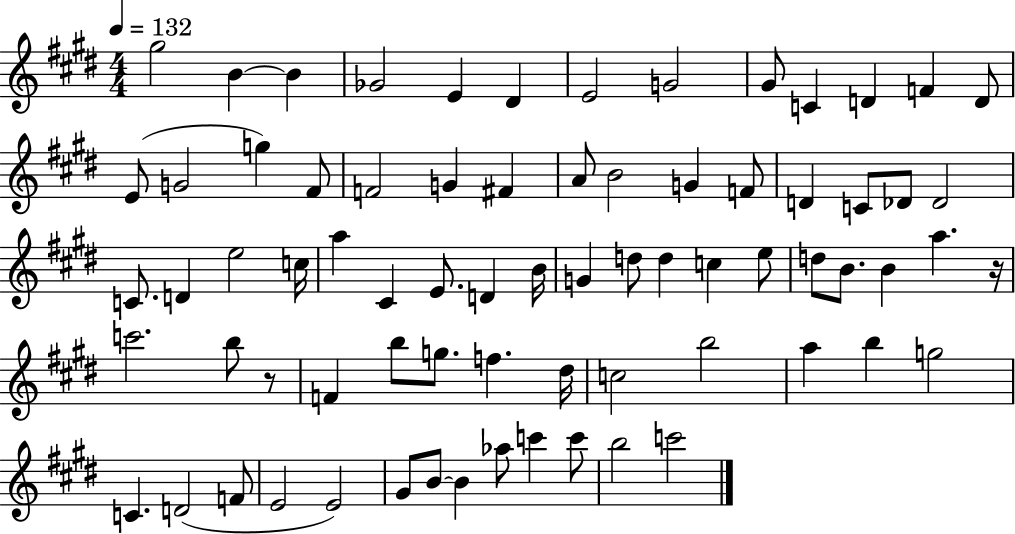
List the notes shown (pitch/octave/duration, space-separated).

G#5/h B4/q B4/q Gb4/h E4/q D#4/q E4/h G4/h G#4/e C4/q D4/q F4/q D4/e E4/e G4/h G5/q F#4/e F4/h G4/q F#4/q A4/e B4/h G4/q F4/e D4/q C4/e Db4/e Db4/h C4/e. D4/q E5/h C5/s A5/q C#4/q E4/e. D4/q B4/s G4/q D5/e D5/q C5/q E5/e D5/e B4/e. B4/q A5/q. R/s C6/h. B5/e R/e F4/q B5/e G5/e. F5/q. D#5/s C5/h B5/h A5/q B5/q G5/h C4/q. D4/h F4/e E4/h E4/h G#4/e B4/e B4/q Ab5/e C6/q C6/e B5/h C6/h